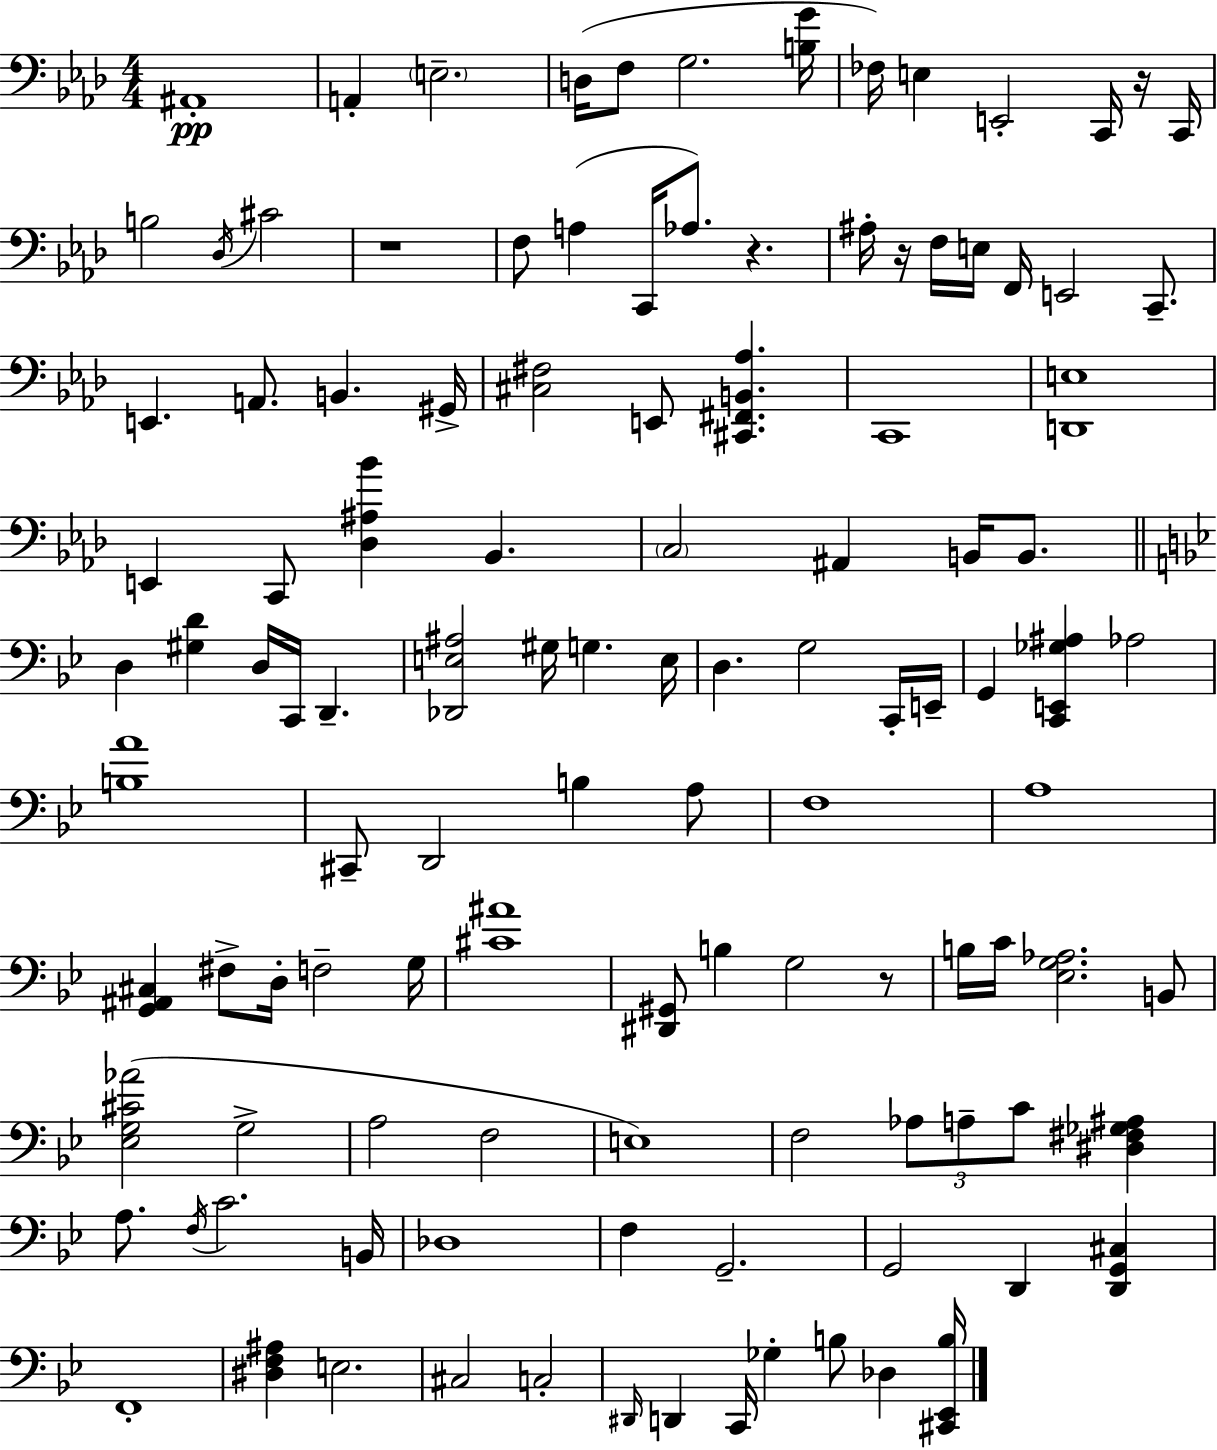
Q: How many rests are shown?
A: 5